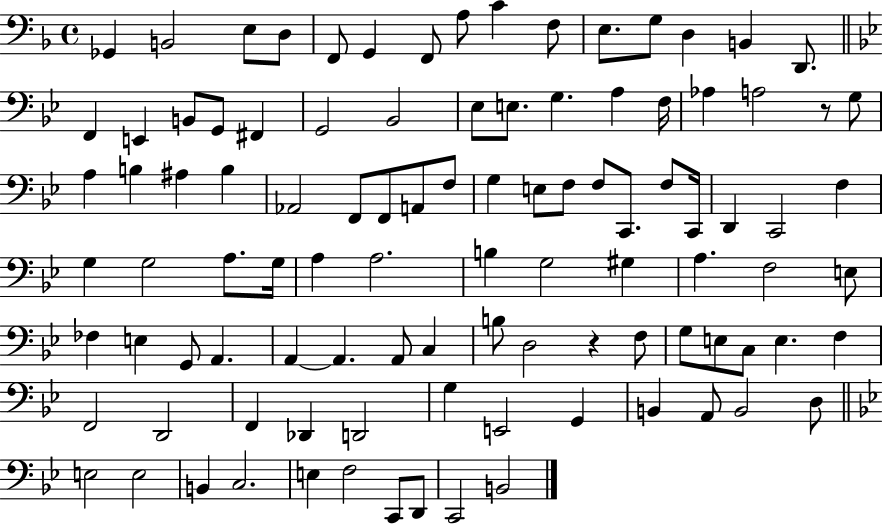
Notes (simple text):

Gb2/q B2/h E3/e D3/e F2/e G2/q F2/e A3/e C4/q F3/e E3/e. G3/e D3/q B2/q D2/e. F2/q E2/q B2/e G2/e F#2/q G2/h Bb2/h Eb3/e E3/e. G3/q. A3/q F3/s Ab3/q A3/h R/e G3/e A3/q B3/q A#3/q B3/q Ab2/h F2/e F2/e A2/e F3/e G3/q E3/e F3/e F3/e C2/e. F3/e C2/s D2/q C2/h F3/q G3/q G3/h A3/e. G3/s A3/q A3/h. B3/q G3/h G#3/q A3/q. F3/h E3/e Fb3/q E3/q G2/e A2/q. A2/q A2/q. A2/e C3/q B3/e D3/h R/q F3/e G3/e E3/e C3/e E3/q. F3/q F2/h D2/h F2/q Db2/q D2/h G3/q E2/h G2/q B2/q A2/e B2/h D3/e E3/h E3/h B2/q C3/h. E3/q F3/h C2/e D2/e C2/h B2/h